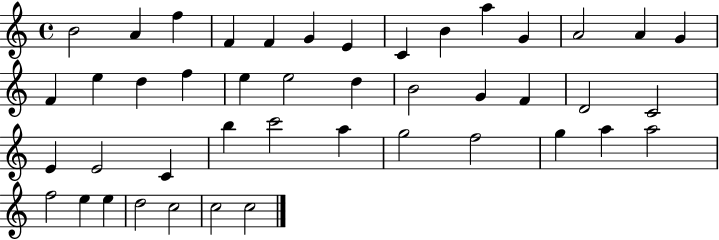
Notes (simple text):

B4/h A4/q F5/q F4/q F4/q G4/q E4/q C4/q B4/q A5/q G4/q A4/h A4/q G4/q F4/q E5/q D5/q F5/q E5/q E5/h D5/q B4/h G4/q F4/q D4/h C4/h E4/q E4/h C4/q B5/q C6/h A5/q G5/h F5/h G5/q A5/q A5/h F5/h E5/q E5/q D5/h C5/h C5/h C5/h